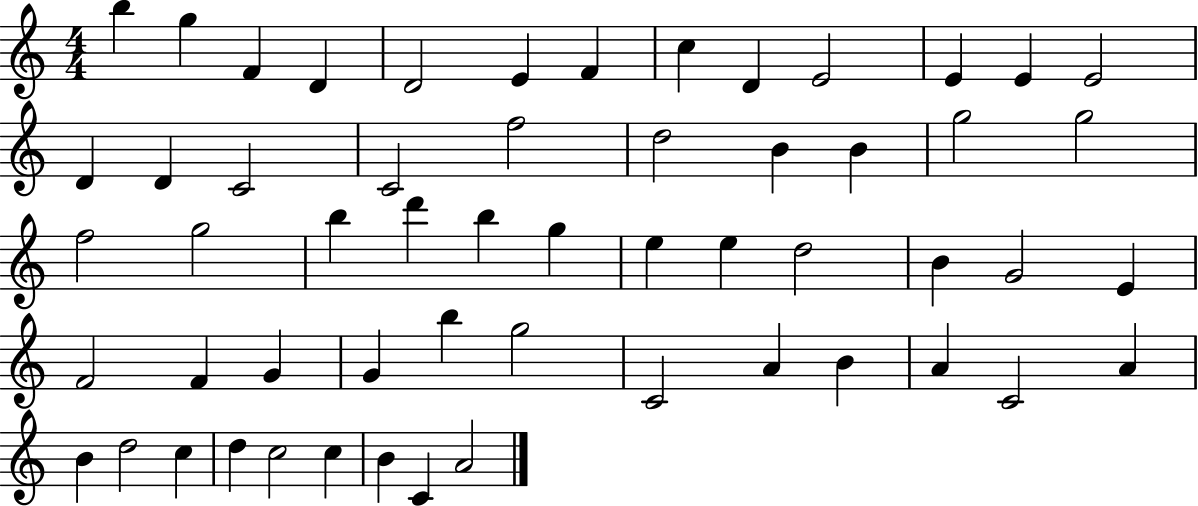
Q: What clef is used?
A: treble